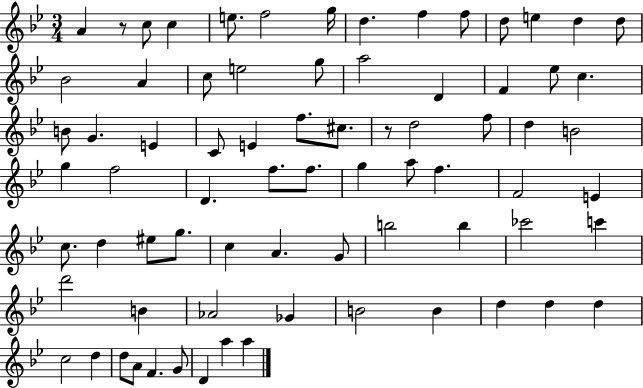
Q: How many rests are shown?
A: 2